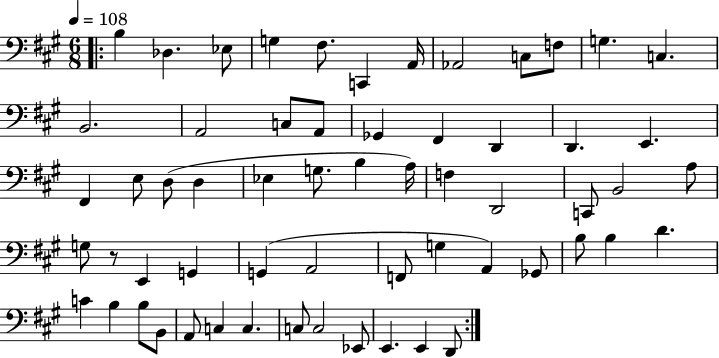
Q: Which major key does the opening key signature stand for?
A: A major